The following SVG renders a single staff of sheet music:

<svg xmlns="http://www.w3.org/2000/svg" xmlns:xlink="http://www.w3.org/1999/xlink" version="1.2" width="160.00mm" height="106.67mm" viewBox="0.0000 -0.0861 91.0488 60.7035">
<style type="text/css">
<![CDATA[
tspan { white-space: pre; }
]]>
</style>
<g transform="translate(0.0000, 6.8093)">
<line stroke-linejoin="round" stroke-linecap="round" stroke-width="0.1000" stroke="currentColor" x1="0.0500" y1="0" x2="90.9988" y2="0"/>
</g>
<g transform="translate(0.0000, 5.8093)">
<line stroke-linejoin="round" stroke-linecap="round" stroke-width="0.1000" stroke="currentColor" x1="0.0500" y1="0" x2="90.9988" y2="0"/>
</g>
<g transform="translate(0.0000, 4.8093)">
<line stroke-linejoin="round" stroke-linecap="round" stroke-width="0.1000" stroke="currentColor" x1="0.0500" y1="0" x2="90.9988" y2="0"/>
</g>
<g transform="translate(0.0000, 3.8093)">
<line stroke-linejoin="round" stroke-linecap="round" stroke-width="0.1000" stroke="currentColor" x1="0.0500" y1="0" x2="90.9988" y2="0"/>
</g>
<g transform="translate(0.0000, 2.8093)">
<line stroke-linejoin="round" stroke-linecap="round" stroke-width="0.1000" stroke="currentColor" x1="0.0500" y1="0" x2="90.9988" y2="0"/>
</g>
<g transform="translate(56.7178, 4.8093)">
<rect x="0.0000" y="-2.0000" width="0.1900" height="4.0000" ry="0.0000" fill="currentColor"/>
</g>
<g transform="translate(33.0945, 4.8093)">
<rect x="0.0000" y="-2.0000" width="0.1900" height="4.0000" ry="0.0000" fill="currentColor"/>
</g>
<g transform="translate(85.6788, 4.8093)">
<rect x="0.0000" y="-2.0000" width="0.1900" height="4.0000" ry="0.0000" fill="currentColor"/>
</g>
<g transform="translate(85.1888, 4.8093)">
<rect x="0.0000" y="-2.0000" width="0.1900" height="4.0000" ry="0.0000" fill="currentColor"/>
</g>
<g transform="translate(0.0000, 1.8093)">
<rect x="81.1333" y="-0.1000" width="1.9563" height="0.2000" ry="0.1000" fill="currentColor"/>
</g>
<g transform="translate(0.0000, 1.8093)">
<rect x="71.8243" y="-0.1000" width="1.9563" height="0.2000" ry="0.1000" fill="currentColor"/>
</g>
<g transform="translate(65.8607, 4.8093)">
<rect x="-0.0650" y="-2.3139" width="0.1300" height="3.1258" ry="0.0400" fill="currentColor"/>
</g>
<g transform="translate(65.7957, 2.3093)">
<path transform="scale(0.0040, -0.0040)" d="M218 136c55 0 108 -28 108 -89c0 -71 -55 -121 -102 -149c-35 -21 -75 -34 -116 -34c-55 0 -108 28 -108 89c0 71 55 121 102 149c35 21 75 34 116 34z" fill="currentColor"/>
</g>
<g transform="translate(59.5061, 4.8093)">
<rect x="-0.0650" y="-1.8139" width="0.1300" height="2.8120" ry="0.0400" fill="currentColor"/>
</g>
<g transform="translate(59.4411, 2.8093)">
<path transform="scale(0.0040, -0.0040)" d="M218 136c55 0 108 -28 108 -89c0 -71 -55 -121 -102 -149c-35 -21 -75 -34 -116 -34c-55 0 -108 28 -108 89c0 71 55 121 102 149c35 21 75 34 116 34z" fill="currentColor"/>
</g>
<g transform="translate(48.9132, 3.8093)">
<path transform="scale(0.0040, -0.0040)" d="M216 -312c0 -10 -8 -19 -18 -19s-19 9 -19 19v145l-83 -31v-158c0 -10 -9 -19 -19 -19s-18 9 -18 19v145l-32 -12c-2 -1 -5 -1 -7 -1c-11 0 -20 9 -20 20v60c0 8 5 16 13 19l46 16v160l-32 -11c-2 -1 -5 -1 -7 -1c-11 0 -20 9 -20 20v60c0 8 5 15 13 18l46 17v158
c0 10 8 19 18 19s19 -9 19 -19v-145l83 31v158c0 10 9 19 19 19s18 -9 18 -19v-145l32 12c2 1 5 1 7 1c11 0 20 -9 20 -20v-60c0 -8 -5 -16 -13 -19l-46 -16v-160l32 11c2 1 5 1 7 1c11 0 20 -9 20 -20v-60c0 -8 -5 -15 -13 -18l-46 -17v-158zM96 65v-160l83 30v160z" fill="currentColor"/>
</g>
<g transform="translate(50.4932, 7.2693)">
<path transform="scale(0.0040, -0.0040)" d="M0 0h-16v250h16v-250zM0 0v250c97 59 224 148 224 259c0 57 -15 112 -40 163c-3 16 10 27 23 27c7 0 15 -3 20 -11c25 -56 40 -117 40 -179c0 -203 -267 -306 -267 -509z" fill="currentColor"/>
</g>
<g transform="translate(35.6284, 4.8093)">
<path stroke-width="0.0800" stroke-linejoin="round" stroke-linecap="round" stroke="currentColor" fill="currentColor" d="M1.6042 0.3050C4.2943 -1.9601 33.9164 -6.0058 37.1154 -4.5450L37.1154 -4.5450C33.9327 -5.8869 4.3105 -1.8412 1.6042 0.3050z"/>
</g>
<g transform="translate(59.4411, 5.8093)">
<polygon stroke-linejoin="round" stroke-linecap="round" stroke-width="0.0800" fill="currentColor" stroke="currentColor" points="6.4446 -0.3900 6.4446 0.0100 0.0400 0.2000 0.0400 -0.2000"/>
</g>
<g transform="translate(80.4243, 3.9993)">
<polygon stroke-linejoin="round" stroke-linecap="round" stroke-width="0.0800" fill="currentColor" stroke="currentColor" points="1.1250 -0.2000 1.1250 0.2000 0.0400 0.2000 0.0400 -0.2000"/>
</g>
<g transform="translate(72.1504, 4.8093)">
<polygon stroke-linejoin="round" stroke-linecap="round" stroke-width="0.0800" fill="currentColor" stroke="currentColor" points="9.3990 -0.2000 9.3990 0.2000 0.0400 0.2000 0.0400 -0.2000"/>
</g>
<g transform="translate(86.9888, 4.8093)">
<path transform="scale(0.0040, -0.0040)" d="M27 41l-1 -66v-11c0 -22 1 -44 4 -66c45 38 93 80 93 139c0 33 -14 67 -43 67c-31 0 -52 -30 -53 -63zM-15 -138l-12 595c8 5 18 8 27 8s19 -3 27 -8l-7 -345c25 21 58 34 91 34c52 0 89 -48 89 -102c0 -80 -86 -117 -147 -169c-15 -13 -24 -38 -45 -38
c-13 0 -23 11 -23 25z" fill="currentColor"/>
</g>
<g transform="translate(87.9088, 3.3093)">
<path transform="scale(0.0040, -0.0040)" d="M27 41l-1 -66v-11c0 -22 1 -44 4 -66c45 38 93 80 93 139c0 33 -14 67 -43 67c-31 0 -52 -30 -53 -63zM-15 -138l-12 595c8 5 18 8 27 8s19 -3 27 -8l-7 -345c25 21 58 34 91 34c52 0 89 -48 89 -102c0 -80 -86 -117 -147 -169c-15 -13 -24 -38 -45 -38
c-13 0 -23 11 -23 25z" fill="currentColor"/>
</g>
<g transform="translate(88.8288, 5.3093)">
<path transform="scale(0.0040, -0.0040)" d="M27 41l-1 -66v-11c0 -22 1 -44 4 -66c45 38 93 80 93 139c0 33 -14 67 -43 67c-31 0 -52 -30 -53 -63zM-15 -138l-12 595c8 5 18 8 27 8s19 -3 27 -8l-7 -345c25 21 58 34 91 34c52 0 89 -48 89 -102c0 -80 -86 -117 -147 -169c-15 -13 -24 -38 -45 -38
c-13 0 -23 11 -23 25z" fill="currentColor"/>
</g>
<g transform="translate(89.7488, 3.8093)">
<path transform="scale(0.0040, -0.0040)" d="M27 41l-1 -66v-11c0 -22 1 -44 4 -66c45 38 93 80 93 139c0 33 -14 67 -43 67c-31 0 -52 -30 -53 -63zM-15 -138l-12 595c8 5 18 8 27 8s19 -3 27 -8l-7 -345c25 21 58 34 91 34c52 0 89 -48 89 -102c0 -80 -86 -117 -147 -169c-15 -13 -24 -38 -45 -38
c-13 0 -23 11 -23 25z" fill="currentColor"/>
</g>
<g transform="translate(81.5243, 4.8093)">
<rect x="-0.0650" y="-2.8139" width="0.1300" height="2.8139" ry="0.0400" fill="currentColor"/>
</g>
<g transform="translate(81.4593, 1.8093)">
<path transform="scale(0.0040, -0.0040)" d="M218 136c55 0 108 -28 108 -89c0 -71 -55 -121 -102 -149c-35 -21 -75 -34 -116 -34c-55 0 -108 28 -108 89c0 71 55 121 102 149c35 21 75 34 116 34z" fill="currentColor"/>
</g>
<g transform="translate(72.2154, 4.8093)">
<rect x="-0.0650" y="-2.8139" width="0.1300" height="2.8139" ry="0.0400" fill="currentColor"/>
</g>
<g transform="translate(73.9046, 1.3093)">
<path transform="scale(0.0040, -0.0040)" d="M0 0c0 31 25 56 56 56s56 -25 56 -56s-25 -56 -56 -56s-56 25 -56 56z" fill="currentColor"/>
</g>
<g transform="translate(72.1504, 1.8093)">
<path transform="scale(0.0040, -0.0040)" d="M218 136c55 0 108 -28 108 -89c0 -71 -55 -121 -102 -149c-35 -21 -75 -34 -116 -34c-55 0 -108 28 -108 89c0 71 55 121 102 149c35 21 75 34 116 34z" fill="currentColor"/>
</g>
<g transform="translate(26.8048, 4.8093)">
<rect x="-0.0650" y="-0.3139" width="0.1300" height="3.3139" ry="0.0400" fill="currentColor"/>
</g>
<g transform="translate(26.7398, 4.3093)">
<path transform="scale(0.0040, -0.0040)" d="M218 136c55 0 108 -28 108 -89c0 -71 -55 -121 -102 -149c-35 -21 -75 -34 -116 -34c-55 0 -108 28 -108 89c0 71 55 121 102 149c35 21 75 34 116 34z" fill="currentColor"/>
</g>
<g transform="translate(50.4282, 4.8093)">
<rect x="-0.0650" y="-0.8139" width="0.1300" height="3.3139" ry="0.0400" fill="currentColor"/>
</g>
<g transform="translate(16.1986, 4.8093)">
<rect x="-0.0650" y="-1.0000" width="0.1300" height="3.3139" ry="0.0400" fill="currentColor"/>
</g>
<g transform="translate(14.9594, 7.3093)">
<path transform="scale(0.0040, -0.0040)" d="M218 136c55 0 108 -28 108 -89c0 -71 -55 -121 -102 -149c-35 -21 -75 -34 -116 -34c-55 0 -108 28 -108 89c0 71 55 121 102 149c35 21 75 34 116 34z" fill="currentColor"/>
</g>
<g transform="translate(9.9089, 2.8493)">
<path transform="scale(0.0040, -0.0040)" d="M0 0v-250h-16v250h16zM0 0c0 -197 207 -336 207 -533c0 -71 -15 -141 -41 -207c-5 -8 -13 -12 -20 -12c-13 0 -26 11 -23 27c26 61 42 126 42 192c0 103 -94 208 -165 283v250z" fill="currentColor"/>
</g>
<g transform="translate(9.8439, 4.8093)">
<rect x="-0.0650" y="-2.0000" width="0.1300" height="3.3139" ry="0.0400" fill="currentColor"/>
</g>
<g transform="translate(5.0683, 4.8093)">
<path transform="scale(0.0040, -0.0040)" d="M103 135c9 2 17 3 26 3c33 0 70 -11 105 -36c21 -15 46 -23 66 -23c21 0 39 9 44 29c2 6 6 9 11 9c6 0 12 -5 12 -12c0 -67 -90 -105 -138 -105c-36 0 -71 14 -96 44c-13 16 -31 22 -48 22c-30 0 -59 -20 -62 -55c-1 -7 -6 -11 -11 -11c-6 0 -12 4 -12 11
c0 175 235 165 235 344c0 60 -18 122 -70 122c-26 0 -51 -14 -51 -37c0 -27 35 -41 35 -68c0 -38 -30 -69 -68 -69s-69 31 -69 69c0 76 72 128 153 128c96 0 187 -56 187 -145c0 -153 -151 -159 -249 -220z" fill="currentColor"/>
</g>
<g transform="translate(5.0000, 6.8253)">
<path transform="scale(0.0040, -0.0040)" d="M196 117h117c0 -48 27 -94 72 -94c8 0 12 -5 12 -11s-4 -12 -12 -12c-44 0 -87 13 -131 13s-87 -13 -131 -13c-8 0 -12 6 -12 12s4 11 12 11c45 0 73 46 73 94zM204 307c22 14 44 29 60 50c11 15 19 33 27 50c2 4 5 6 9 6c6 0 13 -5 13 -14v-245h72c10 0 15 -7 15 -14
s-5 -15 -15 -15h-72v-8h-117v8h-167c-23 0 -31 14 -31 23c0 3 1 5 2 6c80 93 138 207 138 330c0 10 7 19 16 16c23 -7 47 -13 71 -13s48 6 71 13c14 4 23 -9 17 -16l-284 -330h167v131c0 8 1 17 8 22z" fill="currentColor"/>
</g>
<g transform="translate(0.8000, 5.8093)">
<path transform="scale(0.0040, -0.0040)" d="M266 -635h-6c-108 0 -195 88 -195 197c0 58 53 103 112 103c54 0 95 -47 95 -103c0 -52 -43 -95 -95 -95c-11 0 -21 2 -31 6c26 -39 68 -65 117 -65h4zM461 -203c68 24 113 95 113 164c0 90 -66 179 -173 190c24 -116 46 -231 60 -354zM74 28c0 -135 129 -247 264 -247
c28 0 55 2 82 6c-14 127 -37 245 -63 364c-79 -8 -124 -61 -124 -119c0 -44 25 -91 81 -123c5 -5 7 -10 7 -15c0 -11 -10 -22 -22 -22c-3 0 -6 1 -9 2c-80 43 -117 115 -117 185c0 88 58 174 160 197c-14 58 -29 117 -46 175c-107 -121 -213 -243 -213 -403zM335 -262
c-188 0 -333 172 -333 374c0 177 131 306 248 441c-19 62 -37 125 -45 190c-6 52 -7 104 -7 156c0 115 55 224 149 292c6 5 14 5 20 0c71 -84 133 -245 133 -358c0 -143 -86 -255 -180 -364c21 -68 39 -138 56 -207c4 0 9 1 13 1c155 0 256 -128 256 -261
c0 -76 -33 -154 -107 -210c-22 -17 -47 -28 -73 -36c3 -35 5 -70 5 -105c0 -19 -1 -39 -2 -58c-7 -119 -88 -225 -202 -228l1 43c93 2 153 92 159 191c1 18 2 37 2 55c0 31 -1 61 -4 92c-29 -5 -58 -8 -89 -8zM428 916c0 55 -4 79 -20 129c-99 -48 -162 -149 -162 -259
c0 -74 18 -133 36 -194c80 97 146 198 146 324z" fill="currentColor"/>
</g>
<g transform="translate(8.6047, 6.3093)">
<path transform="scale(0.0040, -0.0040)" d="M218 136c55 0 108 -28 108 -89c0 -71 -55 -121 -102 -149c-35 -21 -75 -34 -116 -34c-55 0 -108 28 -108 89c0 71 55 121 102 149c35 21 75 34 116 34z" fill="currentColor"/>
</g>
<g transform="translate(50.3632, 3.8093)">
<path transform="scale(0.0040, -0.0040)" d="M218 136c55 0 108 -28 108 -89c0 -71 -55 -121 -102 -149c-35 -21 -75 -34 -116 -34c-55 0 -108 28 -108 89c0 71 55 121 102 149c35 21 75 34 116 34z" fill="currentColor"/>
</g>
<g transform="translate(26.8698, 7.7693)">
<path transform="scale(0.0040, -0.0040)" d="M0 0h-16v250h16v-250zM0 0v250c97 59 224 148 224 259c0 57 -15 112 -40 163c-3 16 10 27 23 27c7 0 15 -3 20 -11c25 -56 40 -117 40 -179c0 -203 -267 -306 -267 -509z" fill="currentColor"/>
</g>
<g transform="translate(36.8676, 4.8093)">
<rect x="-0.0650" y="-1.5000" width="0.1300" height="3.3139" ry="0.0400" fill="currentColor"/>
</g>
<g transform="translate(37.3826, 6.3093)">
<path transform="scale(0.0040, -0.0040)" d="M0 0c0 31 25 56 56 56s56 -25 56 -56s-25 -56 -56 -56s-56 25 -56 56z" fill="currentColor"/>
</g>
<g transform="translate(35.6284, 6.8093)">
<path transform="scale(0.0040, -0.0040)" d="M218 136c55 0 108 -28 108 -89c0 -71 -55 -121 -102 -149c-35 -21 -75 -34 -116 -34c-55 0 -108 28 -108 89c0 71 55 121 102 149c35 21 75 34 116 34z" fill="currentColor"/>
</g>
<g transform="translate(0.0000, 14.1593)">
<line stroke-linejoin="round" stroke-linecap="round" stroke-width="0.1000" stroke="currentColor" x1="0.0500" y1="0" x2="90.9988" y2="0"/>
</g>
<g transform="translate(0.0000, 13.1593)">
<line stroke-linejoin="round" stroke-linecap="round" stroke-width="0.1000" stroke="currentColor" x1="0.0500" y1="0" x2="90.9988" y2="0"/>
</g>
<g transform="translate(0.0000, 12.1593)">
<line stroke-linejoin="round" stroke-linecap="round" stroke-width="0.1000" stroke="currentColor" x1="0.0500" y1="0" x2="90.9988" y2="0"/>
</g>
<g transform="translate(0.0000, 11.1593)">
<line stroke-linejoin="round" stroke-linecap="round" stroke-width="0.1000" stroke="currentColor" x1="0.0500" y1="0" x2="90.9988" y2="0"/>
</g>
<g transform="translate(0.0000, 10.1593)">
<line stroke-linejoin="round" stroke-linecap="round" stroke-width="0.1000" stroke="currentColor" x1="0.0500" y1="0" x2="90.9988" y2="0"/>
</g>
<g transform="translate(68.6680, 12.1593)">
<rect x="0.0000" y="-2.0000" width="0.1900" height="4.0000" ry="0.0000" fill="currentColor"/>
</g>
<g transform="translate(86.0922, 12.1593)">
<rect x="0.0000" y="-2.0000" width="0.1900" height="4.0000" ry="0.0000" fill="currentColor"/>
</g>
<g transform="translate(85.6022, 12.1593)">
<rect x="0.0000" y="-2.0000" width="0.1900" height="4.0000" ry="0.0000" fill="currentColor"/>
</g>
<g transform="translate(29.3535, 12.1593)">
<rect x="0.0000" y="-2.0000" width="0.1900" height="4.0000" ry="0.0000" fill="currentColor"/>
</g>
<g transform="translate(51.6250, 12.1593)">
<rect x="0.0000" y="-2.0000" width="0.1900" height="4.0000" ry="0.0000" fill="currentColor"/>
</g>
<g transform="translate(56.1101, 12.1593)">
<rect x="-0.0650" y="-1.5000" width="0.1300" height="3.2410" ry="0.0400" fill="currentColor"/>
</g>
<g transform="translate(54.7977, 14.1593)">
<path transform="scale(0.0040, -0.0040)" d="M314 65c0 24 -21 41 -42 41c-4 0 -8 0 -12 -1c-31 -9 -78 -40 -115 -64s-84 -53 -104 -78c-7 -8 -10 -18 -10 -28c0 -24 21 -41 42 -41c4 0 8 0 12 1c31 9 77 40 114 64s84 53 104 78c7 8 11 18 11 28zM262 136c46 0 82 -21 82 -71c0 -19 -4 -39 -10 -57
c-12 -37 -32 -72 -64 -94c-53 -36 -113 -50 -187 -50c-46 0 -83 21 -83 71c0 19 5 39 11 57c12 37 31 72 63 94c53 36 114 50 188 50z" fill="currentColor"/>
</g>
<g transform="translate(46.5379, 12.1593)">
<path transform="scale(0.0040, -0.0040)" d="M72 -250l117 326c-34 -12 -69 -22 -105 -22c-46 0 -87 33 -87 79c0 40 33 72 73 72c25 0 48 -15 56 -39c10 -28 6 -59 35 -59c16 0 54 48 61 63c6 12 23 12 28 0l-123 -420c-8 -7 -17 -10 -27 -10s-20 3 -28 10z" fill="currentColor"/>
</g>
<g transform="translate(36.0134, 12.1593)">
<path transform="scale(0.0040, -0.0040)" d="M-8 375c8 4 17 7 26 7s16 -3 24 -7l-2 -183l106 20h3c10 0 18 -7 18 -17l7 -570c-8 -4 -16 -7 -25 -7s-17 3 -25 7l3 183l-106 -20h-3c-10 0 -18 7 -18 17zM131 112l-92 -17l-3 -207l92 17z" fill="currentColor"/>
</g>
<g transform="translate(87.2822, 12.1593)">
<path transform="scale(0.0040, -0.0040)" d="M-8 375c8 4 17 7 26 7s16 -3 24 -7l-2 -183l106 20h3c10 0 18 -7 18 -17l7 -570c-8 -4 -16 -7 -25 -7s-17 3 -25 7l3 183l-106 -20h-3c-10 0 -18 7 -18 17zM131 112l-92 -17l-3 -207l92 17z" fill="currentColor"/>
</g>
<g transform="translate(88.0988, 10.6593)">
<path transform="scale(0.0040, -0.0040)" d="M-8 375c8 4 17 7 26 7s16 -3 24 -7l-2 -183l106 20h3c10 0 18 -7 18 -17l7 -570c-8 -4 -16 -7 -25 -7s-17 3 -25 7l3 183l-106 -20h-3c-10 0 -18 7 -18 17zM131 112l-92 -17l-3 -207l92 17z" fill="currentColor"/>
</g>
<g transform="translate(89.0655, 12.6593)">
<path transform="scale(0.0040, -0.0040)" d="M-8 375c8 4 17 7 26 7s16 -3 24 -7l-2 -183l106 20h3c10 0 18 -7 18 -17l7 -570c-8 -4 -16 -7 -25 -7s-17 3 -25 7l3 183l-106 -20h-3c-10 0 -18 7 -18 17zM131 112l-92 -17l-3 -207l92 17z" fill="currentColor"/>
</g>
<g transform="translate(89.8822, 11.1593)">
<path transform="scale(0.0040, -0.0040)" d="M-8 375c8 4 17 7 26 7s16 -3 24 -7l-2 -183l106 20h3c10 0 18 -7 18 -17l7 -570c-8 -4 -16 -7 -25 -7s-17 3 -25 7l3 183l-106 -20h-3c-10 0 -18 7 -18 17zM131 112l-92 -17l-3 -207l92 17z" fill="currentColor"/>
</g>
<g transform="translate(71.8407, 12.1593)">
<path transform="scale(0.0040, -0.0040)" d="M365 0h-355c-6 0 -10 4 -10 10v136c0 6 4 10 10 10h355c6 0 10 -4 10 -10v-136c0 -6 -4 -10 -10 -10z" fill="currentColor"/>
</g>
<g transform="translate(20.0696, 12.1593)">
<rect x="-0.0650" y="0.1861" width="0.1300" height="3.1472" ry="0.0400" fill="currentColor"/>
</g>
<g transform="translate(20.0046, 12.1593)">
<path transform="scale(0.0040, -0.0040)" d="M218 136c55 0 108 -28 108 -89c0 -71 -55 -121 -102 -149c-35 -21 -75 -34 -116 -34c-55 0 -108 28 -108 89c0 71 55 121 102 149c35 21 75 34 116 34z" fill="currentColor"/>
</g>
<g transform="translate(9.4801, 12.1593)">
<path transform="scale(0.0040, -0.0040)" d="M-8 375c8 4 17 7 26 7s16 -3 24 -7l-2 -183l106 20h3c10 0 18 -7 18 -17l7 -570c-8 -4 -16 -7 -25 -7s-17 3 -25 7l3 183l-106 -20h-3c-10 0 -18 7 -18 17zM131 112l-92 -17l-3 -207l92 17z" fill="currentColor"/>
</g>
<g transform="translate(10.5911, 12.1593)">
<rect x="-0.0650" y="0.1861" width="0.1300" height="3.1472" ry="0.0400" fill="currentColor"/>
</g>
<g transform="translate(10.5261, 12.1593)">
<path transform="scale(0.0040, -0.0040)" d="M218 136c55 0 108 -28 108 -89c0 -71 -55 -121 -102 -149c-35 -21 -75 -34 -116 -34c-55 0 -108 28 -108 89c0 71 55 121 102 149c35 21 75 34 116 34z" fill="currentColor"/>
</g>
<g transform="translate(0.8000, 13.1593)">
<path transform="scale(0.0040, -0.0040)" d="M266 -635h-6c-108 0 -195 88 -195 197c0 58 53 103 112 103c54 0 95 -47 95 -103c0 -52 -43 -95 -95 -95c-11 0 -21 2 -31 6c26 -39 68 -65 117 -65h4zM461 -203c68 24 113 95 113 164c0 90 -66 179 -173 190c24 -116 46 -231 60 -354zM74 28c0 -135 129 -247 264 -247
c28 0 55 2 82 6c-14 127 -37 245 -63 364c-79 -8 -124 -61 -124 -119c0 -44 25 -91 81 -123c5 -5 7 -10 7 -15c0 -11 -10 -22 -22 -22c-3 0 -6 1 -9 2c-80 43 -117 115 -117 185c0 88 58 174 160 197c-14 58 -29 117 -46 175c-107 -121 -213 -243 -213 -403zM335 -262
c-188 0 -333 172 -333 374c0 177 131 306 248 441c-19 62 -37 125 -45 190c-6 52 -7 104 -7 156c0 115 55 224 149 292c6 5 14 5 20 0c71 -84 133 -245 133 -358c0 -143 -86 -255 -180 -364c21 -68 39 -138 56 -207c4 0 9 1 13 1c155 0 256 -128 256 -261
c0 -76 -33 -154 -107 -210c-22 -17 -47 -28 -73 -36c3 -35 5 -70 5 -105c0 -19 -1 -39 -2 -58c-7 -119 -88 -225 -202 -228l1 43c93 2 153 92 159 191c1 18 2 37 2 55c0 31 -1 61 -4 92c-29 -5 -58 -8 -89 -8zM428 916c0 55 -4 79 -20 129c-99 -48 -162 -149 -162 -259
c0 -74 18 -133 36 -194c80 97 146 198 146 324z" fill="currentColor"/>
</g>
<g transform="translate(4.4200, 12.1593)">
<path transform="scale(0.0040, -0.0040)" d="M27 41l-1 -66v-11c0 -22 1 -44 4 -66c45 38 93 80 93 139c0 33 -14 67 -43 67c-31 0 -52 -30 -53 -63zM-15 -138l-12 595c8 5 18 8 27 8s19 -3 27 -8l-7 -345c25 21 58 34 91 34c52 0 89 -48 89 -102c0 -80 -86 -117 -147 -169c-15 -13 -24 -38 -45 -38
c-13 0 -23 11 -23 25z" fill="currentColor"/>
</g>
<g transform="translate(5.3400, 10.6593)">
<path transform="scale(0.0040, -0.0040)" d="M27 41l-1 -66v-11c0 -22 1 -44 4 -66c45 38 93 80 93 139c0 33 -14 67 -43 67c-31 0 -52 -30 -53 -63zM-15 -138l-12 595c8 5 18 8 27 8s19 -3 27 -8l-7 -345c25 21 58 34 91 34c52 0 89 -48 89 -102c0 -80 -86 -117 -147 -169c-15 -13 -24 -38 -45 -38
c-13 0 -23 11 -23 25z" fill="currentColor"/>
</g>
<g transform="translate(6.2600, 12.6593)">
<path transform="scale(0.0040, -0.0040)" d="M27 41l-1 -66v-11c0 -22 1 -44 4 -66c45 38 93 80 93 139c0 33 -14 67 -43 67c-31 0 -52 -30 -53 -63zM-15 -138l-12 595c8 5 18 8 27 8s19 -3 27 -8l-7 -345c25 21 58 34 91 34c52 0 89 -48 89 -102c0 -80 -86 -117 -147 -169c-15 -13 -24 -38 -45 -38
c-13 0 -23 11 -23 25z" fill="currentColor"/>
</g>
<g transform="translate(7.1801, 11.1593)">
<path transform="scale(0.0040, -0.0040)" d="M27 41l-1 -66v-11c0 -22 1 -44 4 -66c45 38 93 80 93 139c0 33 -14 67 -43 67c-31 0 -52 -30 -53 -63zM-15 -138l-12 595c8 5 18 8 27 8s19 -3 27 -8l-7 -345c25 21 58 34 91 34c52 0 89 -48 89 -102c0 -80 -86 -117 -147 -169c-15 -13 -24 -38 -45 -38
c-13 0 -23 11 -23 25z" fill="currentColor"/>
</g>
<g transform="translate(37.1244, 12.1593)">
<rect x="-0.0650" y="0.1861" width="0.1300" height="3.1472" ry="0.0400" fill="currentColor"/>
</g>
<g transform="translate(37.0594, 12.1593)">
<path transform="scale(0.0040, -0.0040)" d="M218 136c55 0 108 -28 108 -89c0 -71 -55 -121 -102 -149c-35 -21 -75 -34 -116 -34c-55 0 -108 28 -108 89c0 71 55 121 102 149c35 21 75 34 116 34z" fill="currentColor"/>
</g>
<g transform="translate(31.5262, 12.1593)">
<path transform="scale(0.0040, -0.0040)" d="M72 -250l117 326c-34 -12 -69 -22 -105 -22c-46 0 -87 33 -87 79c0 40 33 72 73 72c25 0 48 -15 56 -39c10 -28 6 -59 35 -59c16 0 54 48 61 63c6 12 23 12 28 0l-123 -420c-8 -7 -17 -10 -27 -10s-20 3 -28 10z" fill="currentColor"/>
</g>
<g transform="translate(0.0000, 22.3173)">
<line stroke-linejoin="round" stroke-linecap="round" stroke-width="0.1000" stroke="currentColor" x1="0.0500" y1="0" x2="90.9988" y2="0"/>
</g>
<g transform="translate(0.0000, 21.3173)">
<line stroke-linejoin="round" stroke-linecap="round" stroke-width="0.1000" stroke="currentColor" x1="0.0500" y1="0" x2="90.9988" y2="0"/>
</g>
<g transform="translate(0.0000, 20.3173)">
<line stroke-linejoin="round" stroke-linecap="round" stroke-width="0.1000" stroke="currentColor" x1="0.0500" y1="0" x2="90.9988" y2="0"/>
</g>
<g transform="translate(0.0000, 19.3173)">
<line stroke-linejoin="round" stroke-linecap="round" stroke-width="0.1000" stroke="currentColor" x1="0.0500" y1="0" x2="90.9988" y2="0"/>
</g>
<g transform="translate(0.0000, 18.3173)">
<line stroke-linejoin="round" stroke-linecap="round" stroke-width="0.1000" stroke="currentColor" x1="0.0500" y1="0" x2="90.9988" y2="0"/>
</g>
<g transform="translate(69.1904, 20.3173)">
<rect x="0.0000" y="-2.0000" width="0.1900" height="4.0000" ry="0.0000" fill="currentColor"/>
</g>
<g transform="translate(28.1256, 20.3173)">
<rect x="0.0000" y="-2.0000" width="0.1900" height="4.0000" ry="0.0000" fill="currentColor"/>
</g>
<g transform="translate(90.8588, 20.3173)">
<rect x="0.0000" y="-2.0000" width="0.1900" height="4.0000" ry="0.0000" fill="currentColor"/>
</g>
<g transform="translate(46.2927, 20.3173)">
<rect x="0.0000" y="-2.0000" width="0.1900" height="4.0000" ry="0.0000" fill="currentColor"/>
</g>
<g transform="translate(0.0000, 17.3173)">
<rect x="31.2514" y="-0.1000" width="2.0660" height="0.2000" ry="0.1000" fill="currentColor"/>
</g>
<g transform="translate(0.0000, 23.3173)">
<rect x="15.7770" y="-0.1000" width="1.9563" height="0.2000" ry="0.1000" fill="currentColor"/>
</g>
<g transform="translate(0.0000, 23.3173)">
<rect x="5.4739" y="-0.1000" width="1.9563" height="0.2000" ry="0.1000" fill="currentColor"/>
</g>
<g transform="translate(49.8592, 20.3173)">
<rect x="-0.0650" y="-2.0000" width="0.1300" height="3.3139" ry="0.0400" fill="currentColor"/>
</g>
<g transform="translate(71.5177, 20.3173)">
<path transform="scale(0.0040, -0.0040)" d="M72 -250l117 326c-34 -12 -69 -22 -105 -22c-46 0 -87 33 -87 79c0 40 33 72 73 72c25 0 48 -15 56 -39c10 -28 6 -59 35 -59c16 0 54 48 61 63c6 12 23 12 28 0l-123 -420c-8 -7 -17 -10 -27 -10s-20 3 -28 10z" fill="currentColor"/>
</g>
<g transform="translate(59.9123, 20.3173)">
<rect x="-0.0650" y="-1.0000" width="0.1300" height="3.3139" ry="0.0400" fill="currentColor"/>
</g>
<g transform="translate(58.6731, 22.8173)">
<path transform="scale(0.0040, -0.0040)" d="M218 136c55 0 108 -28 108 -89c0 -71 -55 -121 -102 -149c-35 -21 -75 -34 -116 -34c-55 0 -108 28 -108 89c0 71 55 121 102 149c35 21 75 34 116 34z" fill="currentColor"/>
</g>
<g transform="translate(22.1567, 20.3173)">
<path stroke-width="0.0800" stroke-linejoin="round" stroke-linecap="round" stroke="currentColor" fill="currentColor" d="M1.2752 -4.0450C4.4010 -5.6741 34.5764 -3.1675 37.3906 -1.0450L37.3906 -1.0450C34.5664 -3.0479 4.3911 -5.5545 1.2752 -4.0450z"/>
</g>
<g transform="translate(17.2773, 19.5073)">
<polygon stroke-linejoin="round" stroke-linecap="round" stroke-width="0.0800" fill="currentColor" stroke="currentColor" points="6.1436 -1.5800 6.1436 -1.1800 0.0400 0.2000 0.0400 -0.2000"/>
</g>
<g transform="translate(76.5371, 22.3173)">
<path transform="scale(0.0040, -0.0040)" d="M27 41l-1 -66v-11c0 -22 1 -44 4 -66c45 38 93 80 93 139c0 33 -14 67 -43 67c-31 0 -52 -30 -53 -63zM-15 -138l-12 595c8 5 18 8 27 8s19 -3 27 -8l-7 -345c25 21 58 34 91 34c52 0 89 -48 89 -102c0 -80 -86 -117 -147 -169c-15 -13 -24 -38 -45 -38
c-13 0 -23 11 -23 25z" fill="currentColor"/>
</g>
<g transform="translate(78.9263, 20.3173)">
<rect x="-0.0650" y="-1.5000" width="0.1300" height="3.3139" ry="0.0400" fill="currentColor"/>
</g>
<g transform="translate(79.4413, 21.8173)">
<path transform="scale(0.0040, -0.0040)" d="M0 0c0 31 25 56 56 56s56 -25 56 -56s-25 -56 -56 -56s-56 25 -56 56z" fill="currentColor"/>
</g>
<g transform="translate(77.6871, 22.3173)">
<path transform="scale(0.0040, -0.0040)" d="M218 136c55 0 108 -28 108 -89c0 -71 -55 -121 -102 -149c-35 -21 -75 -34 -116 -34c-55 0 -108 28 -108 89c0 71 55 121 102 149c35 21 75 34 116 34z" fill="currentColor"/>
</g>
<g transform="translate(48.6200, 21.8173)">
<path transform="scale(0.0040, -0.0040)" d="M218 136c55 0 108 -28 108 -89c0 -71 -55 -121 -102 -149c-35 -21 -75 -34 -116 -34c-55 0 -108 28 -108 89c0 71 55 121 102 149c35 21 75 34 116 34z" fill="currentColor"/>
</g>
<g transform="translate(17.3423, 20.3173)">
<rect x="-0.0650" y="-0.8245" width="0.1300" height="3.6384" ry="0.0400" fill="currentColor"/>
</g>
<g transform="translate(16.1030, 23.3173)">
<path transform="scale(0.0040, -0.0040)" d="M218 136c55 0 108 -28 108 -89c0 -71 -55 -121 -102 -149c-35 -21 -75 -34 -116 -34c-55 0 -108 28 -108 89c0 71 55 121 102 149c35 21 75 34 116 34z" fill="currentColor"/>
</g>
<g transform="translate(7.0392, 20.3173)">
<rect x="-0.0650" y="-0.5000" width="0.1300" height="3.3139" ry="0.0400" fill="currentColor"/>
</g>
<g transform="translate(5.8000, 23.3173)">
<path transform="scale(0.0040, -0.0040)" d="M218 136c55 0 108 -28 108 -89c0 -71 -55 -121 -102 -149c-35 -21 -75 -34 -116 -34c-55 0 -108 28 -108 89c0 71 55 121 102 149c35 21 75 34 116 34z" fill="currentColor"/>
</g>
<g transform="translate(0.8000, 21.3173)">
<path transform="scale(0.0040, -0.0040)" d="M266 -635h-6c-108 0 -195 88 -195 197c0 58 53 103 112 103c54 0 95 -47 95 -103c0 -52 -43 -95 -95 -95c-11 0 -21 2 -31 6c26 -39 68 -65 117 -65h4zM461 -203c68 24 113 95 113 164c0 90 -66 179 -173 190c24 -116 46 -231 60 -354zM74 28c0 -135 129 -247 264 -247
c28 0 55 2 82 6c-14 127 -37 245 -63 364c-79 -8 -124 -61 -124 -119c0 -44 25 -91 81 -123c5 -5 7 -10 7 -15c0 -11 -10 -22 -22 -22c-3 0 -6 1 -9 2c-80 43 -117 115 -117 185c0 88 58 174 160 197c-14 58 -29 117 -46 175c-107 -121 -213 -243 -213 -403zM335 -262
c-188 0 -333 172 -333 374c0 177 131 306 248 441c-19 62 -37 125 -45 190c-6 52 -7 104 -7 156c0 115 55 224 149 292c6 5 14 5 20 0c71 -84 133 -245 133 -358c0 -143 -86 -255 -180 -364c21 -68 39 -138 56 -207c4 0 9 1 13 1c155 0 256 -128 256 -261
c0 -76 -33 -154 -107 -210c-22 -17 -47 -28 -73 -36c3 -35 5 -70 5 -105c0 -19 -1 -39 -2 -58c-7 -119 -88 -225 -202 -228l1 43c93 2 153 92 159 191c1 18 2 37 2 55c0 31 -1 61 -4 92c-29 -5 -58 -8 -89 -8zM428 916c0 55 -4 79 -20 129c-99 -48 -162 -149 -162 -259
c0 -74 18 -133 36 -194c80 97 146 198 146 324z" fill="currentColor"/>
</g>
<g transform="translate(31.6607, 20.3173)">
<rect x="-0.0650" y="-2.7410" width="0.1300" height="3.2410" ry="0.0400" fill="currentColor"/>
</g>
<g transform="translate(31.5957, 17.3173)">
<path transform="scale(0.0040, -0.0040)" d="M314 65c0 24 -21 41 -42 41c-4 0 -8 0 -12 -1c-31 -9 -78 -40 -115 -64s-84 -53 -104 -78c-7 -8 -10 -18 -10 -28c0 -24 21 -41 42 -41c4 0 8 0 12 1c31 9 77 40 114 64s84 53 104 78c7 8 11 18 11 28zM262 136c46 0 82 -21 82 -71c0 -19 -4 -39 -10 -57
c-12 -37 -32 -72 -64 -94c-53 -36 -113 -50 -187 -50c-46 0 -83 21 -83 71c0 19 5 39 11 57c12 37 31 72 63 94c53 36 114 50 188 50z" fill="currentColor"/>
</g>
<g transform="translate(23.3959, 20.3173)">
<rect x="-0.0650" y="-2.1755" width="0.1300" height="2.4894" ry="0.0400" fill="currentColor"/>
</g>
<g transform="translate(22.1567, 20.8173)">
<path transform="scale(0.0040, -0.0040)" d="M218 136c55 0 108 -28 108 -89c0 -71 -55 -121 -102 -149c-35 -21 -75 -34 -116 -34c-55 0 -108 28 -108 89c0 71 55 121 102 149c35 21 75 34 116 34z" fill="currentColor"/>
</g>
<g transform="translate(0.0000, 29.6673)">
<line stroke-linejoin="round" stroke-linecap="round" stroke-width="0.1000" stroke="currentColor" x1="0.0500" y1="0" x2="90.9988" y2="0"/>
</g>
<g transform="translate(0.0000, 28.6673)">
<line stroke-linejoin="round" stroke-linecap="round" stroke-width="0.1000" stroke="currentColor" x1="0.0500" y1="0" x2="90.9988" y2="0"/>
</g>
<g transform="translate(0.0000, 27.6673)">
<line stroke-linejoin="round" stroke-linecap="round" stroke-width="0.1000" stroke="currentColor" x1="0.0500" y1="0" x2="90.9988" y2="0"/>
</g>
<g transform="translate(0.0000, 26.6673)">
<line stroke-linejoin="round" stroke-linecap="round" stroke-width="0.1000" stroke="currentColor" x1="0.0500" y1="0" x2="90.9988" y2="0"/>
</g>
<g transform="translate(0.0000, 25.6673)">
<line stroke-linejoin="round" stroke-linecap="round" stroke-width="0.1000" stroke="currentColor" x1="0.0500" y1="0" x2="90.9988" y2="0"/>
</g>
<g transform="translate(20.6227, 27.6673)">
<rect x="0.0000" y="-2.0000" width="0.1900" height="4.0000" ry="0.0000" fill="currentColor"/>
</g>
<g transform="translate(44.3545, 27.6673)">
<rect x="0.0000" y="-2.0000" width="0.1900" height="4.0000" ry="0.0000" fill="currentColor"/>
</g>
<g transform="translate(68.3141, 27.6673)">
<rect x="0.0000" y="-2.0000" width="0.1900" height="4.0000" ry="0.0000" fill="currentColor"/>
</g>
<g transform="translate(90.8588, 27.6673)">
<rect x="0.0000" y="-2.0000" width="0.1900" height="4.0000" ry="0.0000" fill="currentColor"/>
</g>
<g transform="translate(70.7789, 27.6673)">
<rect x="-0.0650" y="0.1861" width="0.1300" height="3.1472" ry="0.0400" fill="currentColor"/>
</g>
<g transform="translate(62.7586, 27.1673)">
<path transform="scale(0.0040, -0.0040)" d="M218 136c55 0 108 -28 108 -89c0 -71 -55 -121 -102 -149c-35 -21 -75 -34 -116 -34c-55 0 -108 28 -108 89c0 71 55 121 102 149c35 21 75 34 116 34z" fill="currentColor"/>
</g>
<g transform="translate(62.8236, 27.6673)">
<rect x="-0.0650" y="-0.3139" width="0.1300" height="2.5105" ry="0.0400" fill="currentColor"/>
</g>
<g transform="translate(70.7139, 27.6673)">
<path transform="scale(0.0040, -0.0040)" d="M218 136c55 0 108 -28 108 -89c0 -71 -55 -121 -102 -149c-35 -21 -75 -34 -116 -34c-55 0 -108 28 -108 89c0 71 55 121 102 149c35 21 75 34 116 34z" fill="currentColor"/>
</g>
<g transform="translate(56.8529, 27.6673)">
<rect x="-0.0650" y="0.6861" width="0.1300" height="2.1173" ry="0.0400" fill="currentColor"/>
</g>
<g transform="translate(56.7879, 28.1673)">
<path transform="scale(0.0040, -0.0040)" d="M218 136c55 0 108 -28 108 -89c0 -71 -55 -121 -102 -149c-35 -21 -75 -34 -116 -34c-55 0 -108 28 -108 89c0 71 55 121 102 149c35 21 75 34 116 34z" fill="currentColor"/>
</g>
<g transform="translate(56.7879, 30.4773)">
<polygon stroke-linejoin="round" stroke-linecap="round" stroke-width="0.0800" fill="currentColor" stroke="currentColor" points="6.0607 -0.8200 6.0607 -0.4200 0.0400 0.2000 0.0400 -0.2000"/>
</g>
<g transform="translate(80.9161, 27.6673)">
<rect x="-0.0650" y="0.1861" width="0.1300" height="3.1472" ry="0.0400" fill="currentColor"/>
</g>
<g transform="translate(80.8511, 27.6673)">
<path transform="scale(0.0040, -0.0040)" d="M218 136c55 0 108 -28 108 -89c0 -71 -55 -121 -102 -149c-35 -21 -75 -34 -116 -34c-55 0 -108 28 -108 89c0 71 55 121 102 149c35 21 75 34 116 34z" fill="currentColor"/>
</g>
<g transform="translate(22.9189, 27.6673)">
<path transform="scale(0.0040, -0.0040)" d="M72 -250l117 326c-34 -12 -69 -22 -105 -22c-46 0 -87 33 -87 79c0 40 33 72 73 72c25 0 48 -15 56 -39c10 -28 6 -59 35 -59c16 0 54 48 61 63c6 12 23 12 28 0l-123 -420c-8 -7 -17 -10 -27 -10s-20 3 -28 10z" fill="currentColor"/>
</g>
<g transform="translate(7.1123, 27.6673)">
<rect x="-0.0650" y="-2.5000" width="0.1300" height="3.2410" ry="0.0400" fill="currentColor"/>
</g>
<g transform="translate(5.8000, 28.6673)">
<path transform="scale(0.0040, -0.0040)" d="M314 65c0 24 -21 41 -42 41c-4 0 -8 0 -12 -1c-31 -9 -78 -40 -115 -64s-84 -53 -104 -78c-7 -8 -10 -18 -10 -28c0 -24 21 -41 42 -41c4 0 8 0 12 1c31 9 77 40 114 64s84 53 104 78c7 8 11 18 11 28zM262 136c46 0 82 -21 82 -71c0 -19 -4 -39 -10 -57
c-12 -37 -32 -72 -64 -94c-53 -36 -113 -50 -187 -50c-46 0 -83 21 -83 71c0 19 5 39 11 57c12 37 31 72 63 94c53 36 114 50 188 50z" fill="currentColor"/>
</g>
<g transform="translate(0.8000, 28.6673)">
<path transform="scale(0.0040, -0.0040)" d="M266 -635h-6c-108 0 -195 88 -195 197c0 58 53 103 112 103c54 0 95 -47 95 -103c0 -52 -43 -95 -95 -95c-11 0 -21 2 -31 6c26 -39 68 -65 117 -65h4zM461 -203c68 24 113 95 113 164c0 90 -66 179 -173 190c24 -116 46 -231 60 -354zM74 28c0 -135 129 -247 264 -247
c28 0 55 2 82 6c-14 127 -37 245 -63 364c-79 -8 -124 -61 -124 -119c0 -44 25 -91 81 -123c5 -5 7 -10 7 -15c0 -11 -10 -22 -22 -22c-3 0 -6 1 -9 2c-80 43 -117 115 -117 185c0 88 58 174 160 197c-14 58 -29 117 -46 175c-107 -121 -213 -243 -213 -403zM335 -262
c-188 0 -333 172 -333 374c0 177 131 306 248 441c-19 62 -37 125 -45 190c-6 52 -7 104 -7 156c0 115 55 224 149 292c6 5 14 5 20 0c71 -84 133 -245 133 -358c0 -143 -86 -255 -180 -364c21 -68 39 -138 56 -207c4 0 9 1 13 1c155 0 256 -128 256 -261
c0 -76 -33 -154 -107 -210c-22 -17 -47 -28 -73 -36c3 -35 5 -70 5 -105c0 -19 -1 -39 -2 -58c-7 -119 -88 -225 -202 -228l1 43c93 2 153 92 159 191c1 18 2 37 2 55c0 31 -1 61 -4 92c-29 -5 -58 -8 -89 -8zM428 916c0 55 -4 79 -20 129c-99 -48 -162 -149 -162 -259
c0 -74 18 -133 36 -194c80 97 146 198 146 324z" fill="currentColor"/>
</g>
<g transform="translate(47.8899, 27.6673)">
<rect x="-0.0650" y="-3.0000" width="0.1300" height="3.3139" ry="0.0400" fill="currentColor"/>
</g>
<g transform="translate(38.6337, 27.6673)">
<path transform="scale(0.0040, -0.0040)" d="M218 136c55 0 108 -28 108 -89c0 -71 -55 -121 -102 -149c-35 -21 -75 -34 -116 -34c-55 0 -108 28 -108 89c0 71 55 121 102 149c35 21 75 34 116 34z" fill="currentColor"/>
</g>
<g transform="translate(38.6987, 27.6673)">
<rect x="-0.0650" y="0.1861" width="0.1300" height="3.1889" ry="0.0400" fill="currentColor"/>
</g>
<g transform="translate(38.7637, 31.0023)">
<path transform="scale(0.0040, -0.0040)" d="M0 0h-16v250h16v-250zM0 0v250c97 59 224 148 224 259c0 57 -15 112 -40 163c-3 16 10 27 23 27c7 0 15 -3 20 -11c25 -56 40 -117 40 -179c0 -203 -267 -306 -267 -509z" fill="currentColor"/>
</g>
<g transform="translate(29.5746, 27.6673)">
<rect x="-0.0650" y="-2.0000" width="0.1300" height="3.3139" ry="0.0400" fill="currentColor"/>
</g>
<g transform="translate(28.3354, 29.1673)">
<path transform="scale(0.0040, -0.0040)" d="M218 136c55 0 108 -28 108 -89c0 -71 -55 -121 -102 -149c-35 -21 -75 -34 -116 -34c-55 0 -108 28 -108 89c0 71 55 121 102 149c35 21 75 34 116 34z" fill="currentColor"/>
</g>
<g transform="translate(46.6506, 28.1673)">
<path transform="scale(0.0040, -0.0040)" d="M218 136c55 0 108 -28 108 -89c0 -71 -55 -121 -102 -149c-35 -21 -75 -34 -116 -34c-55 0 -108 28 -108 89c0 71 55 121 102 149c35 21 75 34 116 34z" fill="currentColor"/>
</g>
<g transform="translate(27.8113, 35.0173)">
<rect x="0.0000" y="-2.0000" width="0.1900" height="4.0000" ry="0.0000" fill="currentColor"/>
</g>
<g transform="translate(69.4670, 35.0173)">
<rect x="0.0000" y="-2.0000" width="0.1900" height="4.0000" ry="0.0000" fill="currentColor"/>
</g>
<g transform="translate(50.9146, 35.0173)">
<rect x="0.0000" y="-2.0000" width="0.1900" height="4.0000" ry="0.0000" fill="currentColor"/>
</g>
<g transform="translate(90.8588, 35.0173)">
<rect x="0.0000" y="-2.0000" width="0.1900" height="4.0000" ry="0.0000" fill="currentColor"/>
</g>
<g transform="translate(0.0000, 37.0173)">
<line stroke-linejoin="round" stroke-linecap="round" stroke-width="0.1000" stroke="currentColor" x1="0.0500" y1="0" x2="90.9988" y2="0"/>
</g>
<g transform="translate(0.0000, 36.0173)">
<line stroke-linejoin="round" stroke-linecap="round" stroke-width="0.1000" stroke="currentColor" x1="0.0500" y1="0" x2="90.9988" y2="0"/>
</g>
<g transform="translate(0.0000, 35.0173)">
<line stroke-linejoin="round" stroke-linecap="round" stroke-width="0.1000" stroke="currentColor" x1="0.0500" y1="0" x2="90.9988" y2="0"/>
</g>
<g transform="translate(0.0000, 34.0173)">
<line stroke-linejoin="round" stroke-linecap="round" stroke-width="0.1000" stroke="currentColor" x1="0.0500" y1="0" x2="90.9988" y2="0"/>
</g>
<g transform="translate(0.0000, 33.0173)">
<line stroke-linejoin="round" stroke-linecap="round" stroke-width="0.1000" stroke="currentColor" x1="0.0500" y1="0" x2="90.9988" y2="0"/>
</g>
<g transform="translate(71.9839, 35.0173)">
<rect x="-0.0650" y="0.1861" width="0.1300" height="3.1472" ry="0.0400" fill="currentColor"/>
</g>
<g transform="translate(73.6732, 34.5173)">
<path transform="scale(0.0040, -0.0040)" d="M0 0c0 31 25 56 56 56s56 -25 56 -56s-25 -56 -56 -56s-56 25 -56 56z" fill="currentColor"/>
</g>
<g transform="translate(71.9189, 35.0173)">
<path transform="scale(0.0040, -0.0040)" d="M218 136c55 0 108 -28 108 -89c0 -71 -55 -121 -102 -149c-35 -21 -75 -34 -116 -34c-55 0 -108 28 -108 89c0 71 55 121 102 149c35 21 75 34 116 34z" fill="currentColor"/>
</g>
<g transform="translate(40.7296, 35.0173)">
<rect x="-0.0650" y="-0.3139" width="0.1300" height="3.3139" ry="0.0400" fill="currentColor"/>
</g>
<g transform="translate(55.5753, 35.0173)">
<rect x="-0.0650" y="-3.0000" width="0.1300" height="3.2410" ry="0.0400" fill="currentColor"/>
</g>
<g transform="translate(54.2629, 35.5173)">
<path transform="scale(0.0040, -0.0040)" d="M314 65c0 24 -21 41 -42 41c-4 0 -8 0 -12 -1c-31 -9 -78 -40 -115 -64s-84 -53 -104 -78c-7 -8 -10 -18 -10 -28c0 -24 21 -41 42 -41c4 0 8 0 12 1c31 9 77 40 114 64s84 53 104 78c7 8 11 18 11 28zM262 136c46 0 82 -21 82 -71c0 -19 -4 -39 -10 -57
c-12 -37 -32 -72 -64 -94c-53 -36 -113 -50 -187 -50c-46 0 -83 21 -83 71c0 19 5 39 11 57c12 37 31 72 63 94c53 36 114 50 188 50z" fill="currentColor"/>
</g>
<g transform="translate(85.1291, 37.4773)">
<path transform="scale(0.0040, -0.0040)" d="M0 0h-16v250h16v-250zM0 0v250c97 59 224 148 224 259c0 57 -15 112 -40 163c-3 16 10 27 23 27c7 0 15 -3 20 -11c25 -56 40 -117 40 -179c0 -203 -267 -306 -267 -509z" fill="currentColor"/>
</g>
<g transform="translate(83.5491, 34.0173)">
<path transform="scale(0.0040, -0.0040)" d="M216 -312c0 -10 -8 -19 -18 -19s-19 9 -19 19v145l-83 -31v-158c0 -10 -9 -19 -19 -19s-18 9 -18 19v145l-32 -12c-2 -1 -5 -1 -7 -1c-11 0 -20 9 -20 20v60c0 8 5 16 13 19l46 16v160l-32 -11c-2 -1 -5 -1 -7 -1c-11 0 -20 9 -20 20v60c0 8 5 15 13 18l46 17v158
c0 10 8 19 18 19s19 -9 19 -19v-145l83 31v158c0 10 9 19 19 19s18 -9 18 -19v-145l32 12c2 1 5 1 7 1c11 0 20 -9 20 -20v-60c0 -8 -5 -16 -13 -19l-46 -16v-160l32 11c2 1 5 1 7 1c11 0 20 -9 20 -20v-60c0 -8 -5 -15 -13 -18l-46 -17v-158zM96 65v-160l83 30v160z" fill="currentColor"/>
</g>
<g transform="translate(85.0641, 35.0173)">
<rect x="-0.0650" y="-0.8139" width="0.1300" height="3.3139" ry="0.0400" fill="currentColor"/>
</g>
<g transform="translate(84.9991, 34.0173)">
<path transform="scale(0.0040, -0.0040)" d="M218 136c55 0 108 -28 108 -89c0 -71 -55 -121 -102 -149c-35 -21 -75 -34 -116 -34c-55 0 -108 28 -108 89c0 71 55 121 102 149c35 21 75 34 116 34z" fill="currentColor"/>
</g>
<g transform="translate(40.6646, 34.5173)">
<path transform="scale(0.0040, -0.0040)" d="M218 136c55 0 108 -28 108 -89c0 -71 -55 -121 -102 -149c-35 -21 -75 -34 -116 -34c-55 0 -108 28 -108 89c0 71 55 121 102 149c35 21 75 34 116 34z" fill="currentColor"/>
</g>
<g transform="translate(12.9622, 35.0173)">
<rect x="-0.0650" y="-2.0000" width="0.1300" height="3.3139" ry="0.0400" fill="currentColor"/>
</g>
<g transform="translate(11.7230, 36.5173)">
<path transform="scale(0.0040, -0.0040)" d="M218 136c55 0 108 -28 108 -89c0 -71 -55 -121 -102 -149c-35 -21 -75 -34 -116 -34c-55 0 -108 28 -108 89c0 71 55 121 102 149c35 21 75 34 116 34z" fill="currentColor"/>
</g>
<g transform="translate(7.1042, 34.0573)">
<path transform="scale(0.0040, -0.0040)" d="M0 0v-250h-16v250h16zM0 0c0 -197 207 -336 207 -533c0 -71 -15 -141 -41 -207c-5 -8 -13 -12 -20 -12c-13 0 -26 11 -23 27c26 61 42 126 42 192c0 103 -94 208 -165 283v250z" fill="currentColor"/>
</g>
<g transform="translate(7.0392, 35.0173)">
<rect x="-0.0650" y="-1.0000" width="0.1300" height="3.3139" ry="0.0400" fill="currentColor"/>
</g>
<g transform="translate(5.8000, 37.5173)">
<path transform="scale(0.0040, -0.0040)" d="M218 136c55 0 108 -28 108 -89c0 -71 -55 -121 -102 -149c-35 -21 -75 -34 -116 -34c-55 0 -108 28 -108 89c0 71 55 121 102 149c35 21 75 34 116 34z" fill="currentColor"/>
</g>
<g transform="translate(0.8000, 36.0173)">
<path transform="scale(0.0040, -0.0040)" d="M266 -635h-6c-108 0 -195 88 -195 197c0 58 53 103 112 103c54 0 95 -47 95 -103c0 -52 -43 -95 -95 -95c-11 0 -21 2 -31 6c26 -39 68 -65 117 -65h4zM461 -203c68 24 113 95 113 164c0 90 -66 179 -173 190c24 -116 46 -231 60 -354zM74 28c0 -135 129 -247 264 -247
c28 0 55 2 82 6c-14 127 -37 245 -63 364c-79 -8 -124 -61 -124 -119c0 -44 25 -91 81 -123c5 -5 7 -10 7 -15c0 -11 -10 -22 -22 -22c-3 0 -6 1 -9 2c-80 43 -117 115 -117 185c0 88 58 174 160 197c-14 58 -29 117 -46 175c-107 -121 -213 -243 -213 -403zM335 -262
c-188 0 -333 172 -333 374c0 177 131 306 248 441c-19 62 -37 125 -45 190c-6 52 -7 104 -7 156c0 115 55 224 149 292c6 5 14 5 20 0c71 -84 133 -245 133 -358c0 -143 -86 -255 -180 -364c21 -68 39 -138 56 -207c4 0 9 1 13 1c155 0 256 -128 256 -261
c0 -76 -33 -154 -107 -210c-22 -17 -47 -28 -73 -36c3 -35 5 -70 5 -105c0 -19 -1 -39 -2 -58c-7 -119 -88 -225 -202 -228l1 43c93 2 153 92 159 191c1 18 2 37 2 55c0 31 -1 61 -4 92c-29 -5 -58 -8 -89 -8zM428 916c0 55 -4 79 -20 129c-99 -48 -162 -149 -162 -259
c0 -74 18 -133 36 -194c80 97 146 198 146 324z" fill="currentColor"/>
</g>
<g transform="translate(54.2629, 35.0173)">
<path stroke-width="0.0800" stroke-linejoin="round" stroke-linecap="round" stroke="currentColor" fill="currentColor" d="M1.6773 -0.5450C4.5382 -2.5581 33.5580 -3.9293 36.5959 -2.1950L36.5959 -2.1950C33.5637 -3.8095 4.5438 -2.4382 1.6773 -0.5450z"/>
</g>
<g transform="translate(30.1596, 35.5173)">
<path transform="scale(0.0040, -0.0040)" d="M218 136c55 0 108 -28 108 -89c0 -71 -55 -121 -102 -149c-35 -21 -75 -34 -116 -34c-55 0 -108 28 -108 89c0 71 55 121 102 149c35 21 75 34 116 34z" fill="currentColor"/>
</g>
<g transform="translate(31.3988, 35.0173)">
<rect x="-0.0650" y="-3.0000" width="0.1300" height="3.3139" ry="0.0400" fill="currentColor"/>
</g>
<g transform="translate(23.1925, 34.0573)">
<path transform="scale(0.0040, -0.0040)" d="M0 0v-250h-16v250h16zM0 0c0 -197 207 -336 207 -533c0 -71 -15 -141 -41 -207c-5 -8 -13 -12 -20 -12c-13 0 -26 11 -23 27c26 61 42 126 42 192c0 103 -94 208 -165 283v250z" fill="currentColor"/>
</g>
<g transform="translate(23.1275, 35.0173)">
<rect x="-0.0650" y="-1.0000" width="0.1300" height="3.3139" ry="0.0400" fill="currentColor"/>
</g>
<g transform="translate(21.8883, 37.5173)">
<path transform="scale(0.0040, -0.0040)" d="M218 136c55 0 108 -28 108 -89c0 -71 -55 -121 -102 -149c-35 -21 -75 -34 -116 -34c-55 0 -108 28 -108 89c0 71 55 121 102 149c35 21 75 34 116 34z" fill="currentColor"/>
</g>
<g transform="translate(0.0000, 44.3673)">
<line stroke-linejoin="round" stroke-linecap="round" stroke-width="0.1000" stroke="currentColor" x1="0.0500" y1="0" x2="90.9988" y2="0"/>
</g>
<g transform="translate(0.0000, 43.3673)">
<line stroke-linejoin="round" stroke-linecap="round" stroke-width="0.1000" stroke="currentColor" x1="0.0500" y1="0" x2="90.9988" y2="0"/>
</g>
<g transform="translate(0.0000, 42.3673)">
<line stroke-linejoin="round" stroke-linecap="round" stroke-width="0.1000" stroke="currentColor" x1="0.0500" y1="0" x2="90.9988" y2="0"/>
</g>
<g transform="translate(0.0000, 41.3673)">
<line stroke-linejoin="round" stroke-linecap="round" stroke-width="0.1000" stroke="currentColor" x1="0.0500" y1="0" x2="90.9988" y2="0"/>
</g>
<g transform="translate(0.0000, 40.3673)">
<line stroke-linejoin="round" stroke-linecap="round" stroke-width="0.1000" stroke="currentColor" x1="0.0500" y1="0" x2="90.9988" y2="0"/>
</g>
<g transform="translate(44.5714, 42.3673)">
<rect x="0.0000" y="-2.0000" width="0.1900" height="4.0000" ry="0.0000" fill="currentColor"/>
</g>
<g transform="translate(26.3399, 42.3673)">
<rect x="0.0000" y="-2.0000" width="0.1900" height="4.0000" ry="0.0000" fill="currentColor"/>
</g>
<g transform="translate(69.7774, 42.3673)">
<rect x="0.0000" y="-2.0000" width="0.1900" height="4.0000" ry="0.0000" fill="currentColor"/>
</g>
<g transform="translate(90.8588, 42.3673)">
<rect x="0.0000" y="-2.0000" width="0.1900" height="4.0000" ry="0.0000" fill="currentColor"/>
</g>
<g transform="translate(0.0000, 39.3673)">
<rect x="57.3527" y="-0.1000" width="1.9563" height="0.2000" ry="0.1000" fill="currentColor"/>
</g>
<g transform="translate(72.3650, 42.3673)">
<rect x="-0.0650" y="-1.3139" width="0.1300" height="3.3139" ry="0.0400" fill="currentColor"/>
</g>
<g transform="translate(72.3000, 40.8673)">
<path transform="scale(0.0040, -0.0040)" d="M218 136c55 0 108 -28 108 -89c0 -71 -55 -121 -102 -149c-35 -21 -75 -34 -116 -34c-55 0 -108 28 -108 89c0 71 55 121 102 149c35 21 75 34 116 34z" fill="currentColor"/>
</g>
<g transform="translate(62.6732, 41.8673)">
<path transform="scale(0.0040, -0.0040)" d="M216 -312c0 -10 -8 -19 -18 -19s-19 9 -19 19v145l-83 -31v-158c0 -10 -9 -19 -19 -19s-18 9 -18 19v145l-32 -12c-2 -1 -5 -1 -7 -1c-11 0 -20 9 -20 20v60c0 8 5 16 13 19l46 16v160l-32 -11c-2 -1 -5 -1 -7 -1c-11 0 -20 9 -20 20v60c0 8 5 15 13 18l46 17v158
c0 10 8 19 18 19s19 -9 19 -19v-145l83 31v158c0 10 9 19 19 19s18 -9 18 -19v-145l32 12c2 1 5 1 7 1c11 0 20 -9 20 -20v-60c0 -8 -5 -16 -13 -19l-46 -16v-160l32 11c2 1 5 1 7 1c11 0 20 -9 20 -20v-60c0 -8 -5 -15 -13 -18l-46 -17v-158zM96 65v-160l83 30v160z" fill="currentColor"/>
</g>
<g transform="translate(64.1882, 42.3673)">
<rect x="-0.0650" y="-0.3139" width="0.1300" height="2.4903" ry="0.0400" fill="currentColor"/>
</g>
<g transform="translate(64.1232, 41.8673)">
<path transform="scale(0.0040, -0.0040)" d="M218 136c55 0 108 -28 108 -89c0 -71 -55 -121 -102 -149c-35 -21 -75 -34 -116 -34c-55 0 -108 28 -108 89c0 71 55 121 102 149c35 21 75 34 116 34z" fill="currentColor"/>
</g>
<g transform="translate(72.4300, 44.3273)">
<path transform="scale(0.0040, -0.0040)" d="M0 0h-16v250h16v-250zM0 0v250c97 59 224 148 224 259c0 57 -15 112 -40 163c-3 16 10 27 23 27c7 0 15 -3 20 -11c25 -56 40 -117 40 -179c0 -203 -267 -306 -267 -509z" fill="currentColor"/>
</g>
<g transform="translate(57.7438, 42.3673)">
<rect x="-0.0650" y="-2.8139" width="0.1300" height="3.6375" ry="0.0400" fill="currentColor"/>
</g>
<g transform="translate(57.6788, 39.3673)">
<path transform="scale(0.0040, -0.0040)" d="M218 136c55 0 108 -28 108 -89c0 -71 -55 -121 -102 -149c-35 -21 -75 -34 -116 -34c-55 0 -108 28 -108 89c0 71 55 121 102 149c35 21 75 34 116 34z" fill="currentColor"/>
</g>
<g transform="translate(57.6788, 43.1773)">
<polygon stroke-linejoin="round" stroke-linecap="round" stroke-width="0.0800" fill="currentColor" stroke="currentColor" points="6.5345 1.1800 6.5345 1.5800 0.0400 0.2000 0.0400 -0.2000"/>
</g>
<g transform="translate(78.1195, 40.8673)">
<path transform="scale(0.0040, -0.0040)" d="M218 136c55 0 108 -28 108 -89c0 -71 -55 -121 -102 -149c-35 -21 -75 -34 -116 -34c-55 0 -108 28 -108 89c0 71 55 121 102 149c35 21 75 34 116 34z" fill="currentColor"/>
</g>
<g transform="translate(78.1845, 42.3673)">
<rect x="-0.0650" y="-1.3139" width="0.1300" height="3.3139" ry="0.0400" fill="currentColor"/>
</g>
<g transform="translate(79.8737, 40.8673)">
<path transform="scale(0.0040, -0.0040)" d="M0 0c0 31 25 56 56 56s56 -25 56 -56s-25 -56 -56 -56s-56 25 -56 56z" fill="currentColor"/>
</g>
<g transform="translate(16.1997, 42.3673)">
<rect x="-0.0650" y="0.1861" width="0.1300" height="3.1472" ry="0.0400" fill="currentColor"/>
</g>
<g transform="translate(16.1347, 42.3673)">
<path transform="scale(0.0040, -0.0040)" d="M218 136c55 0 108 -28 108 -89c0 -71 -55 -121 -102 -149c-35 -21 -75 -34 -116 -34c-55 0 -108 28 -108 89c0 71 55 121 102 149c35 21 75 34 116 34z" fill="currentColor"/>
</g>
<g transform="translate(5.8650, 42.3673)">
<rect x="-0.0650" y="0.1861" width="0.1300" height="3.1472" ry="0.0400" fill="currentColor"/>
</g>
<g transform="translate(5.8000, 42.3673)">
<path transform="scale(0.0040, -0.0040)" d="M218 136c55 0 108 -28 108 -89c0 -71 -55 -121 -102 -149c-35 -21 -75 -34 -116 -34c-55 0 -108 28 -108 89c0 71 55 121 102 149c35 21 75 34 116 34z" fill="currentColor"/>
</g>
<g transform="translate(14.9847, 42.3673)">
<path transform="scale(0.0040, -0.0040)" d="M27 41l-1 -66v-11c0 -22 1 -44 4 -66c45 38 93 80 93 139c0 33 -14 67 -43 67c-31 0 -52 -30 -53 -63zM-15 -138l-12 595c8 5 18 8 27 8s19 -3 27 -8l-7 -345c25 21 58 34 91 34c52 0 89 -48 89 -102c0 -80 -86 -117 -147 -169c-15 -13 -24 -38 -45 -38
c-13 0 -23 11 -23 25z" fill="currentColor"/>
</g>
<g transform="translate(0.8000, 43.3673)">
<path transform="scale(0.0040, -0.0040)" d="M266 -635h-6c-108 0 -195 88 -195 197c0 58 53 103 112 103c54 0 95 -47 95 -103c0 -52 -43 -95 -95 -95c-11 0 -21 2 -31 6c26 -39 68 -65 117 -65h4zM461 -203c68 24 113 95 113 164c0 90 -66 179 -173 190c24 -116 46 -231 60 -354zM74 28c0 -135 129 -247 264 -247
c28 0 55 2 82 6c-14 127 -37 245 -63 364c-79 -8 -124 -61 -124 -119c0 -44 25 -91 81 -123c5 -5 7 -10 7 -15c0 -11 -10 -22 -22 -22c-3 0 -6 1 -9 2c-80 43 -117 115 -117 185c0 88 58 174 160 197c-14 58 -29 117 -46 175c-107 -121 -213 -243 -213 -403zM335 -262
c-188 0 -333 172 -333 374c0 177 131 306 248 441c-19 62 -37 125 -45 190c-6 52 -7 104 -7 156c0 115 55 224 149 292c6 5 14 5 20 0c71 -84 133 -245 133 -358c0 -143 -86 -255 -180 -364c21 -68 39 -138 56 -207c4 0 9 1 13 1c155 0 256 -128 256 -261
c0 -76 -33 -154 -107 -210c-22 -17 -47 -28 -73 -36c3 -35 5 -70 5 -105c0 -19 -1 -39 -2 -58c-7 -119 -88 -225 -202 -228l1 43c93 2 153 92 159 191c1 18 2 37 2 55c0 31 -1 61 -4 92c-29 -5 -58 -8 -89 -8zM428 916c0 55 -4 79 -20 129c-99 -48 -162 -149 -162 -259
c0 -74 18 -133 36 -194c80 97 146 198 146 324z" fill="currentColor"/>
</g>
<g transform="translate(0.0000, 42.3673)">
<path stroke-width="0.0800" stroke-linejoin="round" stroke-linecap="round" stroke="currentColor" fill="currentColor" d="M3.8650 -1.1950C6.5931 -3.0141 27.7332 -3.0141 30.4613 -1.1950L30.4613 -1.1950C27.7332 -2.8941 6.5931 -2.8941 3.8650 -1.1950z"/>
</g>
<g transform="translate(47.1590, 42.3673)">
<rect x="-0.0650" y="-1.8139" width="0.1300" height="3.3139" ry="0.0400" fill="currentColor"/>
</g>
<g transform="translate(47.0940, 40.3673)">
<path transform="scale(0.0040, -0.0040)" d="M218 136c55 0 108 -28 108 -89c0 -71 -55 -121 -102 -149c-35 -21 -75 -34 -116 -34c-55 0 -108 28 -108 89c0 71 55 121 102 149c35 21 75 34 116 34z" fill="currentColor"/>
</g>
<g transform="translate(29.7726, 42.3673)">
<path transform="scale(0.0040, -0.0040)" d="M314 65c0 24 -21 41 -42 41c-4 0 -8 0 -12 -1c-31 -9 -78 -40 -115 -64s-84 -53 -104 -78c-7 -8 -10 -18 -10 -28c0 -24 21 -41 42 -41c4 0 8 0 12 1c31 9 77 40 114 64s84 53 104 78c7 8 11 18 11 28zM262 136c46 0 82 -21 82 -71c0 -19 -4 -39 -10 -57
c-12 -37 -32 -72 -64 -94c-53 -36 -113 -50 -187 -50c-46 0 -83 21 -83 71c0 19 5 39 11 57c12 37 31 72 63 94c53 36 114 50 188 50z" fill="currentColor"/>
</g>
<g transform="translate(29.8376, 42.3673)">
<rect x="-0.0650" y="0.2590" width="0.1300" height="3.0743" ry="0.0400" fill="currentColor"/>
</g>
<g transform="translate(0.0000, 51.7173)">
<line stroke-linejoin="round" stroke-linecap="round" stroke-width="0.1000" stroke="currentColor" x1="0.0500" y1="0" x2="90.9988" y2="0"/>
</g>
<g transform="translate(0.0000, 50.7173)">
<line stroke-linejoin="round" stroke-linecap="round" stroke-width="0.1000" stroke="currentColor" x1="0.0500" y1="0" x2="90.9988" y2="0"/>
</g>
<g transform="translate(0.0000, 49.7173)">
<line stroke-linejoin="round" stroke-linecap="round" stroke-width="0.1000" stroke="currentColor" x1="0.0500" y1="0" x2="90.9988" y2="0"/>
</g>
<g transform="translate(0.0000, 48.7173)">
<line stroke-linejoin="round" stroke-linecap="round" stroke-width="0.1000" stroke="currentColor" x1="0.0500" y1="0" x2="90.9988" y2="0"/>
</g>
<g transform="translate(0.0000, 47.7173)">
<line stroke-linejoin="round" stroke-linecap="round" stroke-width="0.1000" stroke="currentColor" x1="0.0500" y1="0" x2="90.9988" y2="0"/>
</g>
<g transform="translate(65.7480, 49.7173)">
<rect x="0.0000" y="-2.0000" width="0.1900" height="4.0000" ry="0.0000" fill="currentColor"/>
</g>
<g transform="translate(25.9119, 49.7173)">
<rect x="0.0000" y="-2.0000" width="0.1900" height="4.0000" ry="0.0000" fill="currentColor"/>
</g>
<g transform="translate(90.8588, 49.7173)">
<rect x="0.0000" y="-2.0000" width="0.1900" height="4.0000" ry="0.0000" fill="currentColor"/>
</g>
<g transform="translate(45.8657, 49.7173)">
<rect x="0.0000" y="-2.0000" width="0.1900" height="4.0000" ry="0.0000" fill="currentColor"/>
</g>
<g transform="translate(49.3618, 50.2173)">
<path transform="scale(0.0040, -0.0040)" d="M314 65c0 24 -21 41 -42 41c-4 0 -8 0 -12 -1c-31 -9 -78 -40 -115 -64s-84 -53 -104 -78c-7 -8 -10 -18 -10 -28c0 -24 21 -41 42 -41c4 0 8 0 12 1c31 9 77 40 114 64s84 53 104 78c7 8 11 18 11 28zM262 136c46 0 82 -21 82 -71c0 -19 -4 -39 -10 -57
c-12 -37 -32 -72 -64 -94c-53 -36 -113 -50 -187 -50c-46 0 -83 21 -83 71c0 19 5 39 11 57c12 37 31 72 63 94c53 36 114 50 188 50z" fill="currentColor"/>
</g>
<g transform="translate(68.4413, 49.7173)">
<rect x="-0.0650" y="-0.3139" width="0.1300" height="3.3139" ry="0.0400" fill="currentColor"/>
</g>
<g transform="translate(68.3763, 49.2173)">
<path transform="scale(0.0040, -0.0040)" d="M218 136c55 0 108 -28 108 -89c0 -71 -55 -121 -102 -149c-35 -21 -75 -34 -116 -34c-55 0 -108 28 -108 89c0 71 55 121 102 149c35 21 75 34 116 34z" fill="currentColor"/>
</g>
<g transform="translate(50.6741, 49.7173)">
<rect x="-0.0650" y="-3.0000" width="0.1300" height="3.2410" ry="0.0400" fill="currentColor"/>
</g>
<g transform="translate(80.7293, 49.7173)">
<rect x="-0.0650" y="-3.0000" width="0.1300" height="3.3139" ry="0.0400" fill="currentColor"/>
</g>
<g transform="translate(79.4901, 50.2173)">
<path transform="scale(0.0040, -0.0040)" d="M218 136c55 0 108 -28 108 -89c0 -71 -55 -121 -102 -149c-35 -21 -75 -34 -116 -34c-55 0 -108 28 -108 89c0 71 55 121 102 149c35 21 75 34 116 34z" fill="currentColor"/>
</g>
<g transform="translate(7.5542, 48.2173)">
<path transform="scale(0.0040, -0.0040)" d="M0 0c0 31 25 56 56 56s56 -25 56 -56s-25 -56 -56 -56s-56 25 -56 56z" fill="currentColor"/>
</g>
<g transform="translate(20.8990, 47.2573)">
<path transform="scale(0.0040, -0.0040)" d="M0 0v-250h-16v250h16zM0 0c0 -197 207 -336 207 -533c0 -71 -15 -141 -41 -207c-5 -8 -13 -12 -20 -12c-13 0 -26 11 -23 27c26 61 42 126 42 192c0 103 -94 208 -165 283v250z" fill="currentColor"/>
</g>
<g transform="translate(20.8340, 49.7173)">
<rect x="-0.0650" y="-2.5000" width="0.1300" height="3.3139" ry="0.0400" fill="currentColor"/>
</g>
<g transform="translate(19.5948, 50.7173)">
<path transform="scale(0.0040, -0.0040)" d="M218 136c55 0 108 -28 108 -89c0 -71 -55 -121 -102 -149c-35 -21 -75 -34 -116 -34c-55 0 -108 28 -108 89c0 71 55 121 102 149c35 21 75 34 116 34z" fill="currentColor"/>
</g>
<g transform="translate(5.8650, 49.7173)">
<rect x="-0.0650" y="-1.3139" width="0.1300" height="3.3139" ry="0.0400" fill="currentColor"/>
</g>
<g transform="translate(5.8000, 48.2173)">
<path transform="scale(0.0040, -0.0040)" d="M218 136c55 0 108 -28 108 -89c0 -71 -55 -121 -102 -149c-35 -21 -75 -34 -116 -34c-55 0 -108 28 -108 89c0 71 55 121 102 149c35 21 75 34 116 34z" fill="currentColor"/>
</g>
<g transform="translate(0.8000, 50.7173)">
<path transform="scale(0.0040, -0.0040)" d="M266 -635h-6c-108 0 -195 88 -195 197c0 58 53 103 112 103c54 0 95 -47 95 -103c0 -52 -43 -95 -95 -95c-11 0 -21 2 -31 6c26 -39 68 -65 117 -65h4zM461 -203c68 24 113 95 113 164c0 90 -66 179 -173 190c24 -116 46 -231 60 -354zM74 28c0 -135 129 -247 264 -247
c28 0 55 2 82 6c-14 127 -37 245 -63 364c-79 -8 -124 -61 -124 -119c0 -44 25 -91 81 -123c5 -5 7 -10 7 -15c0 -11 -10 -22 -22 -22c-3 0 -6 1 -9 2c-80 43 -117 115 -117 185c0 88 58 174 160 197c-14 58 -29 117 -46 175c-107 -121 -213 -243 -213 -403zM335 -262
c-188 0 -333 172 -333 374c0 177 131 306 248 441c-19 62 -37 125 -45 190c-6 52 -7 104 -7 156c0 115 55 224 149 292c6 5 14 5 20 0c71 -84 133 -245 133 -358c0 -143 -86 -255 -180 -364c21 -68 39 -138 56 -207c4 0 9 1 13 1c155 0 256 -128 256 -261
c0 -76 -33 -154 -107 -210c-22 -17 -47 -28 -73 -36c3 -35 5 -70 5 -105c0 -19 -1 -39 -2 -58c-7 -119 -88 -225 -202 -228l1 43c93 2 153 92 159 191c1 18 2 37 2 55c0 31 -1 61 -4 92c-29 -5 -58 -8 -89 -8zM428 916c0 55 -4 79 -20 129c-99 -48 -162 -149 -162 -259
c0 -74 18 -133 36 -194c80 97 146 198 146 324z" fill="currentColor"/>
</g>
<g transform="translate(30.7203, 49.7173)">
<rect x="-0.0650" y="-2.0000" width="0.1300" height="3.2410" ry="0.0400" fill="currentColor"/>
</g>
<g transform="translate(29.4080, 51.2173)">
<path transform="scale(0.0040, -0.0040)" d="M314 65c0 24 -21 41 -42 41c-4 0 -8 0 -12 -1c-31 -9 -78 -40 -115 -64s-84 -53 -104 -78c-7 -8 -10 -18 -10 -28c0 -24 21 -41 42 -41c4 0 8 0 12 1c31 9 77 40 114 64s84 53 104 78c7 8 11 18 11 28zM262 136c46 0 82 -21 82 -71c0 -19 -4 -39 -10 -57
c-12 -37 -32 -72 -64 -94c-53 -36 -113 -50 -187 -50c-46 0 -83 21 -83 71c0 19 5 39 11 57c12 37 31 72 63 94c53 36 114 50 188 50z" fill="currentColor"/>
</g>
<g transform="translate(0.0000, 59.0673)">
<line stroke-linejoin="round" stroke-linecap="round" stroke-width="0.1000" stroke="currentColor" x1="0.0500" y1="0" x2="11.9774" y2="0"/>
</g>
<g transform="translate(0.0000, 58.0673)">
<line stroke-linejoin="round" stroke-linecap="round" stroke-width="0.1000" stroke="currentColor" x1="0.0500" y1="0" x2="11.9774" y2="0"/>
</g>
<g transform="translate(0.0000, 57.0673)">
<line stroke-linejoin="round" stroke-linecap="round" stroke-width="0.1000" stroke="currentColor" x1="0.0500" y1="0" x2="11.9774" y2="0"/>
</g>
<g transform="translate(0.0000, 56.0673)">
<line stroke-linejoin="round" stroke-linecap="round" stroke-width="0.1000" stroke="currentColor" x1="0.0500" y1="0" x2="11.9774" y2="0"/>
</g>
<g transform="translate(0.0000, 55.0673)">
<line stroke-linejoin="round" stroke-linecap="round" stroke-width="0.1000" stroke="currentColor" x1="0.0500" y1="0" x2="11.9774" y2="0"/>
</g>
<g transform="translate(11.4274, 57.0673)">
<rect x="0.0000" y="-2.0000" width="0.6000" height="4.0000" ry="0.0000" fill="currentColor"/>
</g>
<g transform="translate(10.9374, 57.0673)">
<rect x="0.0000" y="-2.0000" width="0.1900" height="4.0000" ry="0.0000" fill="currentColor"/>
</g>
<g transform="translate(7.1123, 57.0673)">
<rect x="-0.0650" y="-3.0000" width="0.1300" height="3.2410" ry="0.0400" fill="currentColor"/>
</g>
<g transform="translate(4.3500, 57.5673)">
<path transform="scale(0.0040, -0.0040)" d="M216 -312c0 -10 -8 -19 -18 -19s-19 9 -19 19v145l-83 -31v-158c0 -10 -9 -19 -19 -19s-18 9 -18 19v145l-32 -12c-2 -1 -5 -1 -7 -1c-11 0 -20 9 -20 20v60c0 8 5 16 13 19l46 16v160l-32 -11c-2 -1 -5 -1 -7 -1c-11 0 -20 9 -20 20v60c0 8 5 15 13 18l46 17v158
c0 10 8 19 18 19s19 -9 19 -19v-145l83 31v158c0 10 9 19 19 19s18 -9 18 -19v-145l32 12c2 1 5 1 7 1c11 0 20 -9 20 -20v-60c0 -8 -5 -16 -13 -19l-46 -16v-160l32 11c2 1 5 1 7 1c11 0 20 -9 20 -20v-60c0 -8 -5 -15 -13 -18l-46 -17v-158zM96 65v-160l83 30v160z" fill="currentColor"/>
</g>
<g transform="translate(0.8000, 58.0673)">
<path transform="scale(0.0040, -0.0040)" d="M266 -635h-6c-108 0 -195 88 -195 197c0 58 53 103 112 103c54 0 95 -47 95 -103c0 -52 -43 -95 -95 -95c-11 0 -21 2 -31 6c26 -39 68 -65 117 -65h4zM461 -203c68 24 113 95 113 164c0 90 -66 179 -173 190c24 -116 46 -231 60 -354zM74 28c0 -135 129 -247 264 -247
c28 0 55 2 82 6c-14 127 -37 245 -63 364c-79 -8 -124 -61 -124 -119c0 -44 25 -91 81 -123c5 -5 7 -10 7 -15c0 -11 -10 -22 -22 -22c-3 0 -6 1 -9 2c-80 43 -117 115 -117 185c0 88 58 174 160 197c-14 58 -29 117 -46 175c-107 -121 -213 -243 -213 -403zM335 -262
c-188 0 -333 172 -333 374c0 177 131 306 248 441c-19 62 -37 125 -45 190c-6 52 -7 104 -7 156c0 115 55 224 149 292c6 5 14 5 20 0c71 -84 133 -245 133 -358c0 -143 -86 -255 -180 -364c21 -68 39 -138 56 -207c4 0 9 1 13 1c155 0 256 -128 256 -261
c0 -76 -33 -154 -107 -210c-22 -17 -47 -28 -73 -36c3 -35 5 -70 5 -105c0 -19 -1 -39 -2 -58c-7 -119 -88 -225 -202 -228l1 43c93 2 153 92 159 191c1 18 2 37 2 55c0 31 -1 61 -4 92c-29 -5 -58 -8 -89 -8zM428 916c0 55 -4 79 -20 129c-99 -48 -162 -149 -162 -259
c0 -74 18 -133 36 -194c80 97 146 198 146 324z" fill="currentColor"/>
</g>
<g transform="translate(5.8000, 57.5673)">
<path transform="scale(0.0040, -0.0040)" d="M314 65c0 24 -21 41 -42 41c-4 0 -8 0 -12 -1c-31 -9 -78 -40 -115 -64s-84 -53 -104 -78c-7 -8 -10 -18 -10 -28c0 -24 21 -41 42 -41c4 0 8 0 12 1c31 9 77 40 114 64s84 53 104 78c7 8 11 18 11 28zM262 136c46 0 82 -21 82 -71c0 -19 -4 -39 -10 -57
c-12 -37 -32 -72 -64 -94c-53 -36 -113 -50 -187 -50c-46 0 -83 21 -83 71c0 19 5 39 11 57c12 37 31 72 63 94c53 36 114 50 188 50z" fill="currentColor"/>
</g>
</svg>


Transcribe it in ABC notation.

X:1
T:
M:2/4
L:1/8
K:C
F D2 c | (E3 ^d | f g a3/2) a/2 ||
K:Ab
=B2 =B2 | z =B2 z | E4 | z4 ||
K:Am
C2 C (A | a4 | F2 D2) | z _E3 |
G4 | z F2 B | A2 A c | B2 B2 |
D F2 D | A2 c2 | (A4 | B3 ^d |
B2 _B2 | B4) | f2 a ^c | e e3 |
e3 G | F4 | A4 | c2 A2 |
^A4 |]